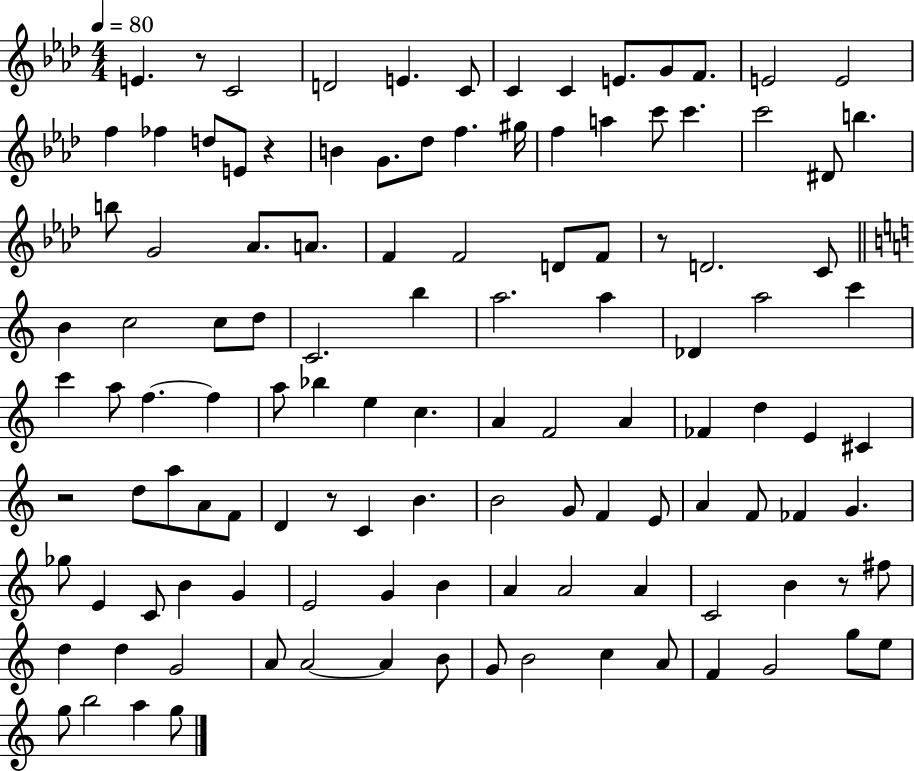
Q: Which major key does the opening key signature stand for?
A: Ab major